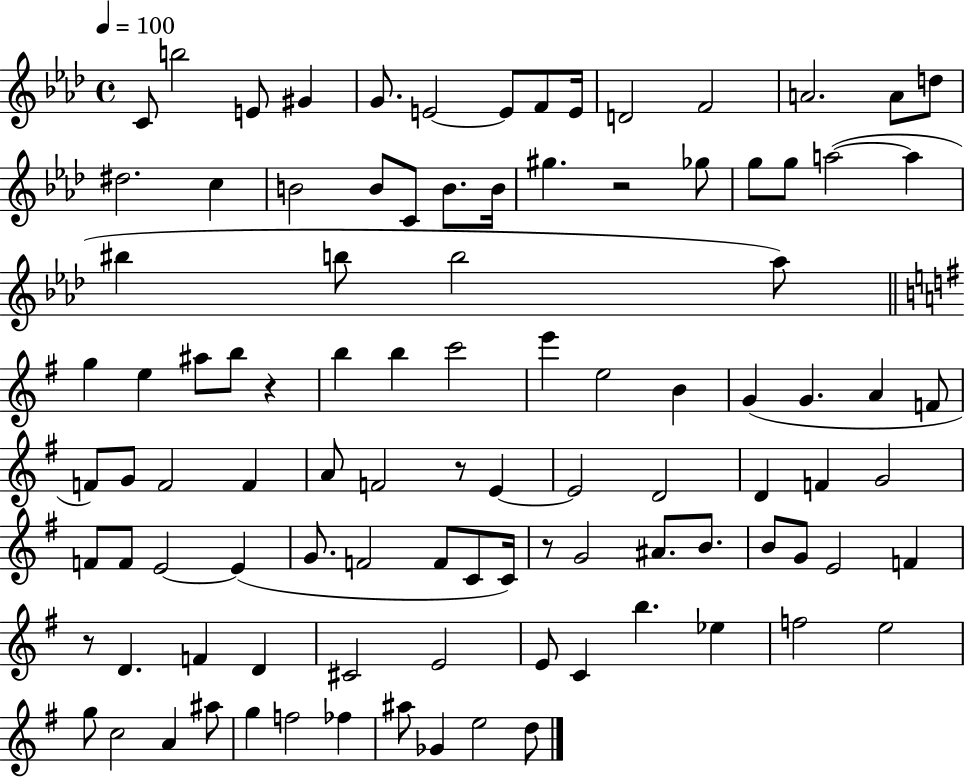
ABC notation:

X:1
T:
M:C
L:1/8
Q:1/4=100
K:Ab
C =b4 =E ^G2 | G3/2 =E4- =E F =E/2 | =D4 F4 | =A6 =A =d |
^d6 c2 | =B4 =B C =B3/2 =B/2 | ^g3 z4 _g | g g (=a4- =a2 |
^b2 =b =b4 a) ||
K:Em
g2 e2 ^a b z2 | b2 b2 c'4 | e'2 e4 B2 | (G2 G3 A2 =F |
=F) G =F4 =F2 | A =F4 z E2- | E4 D4 | D2 =F2 G4 |
=F =F E4- (E2 | G3/2 =F4 =F C C/2) | z G4 ^A3/2 B3/2 | B G E4 =F2 |
z D3 =F2 D2 | ^C4 E4 | E C2 b3 _e2 | =f4 e4 |
g c4 A2 ^a | g2 =f4 _f2 | ^a _G2 e4 d |]